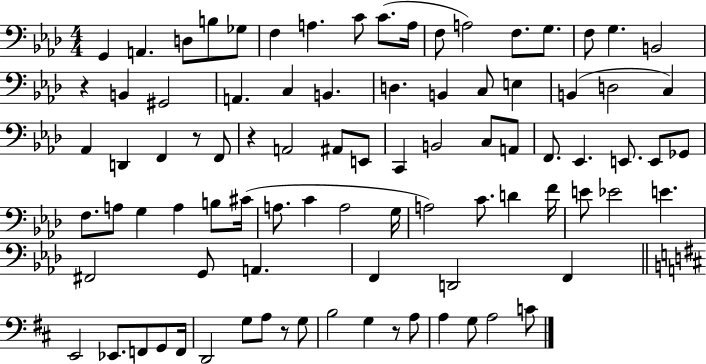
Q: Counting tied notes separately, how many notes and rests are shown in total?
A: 89